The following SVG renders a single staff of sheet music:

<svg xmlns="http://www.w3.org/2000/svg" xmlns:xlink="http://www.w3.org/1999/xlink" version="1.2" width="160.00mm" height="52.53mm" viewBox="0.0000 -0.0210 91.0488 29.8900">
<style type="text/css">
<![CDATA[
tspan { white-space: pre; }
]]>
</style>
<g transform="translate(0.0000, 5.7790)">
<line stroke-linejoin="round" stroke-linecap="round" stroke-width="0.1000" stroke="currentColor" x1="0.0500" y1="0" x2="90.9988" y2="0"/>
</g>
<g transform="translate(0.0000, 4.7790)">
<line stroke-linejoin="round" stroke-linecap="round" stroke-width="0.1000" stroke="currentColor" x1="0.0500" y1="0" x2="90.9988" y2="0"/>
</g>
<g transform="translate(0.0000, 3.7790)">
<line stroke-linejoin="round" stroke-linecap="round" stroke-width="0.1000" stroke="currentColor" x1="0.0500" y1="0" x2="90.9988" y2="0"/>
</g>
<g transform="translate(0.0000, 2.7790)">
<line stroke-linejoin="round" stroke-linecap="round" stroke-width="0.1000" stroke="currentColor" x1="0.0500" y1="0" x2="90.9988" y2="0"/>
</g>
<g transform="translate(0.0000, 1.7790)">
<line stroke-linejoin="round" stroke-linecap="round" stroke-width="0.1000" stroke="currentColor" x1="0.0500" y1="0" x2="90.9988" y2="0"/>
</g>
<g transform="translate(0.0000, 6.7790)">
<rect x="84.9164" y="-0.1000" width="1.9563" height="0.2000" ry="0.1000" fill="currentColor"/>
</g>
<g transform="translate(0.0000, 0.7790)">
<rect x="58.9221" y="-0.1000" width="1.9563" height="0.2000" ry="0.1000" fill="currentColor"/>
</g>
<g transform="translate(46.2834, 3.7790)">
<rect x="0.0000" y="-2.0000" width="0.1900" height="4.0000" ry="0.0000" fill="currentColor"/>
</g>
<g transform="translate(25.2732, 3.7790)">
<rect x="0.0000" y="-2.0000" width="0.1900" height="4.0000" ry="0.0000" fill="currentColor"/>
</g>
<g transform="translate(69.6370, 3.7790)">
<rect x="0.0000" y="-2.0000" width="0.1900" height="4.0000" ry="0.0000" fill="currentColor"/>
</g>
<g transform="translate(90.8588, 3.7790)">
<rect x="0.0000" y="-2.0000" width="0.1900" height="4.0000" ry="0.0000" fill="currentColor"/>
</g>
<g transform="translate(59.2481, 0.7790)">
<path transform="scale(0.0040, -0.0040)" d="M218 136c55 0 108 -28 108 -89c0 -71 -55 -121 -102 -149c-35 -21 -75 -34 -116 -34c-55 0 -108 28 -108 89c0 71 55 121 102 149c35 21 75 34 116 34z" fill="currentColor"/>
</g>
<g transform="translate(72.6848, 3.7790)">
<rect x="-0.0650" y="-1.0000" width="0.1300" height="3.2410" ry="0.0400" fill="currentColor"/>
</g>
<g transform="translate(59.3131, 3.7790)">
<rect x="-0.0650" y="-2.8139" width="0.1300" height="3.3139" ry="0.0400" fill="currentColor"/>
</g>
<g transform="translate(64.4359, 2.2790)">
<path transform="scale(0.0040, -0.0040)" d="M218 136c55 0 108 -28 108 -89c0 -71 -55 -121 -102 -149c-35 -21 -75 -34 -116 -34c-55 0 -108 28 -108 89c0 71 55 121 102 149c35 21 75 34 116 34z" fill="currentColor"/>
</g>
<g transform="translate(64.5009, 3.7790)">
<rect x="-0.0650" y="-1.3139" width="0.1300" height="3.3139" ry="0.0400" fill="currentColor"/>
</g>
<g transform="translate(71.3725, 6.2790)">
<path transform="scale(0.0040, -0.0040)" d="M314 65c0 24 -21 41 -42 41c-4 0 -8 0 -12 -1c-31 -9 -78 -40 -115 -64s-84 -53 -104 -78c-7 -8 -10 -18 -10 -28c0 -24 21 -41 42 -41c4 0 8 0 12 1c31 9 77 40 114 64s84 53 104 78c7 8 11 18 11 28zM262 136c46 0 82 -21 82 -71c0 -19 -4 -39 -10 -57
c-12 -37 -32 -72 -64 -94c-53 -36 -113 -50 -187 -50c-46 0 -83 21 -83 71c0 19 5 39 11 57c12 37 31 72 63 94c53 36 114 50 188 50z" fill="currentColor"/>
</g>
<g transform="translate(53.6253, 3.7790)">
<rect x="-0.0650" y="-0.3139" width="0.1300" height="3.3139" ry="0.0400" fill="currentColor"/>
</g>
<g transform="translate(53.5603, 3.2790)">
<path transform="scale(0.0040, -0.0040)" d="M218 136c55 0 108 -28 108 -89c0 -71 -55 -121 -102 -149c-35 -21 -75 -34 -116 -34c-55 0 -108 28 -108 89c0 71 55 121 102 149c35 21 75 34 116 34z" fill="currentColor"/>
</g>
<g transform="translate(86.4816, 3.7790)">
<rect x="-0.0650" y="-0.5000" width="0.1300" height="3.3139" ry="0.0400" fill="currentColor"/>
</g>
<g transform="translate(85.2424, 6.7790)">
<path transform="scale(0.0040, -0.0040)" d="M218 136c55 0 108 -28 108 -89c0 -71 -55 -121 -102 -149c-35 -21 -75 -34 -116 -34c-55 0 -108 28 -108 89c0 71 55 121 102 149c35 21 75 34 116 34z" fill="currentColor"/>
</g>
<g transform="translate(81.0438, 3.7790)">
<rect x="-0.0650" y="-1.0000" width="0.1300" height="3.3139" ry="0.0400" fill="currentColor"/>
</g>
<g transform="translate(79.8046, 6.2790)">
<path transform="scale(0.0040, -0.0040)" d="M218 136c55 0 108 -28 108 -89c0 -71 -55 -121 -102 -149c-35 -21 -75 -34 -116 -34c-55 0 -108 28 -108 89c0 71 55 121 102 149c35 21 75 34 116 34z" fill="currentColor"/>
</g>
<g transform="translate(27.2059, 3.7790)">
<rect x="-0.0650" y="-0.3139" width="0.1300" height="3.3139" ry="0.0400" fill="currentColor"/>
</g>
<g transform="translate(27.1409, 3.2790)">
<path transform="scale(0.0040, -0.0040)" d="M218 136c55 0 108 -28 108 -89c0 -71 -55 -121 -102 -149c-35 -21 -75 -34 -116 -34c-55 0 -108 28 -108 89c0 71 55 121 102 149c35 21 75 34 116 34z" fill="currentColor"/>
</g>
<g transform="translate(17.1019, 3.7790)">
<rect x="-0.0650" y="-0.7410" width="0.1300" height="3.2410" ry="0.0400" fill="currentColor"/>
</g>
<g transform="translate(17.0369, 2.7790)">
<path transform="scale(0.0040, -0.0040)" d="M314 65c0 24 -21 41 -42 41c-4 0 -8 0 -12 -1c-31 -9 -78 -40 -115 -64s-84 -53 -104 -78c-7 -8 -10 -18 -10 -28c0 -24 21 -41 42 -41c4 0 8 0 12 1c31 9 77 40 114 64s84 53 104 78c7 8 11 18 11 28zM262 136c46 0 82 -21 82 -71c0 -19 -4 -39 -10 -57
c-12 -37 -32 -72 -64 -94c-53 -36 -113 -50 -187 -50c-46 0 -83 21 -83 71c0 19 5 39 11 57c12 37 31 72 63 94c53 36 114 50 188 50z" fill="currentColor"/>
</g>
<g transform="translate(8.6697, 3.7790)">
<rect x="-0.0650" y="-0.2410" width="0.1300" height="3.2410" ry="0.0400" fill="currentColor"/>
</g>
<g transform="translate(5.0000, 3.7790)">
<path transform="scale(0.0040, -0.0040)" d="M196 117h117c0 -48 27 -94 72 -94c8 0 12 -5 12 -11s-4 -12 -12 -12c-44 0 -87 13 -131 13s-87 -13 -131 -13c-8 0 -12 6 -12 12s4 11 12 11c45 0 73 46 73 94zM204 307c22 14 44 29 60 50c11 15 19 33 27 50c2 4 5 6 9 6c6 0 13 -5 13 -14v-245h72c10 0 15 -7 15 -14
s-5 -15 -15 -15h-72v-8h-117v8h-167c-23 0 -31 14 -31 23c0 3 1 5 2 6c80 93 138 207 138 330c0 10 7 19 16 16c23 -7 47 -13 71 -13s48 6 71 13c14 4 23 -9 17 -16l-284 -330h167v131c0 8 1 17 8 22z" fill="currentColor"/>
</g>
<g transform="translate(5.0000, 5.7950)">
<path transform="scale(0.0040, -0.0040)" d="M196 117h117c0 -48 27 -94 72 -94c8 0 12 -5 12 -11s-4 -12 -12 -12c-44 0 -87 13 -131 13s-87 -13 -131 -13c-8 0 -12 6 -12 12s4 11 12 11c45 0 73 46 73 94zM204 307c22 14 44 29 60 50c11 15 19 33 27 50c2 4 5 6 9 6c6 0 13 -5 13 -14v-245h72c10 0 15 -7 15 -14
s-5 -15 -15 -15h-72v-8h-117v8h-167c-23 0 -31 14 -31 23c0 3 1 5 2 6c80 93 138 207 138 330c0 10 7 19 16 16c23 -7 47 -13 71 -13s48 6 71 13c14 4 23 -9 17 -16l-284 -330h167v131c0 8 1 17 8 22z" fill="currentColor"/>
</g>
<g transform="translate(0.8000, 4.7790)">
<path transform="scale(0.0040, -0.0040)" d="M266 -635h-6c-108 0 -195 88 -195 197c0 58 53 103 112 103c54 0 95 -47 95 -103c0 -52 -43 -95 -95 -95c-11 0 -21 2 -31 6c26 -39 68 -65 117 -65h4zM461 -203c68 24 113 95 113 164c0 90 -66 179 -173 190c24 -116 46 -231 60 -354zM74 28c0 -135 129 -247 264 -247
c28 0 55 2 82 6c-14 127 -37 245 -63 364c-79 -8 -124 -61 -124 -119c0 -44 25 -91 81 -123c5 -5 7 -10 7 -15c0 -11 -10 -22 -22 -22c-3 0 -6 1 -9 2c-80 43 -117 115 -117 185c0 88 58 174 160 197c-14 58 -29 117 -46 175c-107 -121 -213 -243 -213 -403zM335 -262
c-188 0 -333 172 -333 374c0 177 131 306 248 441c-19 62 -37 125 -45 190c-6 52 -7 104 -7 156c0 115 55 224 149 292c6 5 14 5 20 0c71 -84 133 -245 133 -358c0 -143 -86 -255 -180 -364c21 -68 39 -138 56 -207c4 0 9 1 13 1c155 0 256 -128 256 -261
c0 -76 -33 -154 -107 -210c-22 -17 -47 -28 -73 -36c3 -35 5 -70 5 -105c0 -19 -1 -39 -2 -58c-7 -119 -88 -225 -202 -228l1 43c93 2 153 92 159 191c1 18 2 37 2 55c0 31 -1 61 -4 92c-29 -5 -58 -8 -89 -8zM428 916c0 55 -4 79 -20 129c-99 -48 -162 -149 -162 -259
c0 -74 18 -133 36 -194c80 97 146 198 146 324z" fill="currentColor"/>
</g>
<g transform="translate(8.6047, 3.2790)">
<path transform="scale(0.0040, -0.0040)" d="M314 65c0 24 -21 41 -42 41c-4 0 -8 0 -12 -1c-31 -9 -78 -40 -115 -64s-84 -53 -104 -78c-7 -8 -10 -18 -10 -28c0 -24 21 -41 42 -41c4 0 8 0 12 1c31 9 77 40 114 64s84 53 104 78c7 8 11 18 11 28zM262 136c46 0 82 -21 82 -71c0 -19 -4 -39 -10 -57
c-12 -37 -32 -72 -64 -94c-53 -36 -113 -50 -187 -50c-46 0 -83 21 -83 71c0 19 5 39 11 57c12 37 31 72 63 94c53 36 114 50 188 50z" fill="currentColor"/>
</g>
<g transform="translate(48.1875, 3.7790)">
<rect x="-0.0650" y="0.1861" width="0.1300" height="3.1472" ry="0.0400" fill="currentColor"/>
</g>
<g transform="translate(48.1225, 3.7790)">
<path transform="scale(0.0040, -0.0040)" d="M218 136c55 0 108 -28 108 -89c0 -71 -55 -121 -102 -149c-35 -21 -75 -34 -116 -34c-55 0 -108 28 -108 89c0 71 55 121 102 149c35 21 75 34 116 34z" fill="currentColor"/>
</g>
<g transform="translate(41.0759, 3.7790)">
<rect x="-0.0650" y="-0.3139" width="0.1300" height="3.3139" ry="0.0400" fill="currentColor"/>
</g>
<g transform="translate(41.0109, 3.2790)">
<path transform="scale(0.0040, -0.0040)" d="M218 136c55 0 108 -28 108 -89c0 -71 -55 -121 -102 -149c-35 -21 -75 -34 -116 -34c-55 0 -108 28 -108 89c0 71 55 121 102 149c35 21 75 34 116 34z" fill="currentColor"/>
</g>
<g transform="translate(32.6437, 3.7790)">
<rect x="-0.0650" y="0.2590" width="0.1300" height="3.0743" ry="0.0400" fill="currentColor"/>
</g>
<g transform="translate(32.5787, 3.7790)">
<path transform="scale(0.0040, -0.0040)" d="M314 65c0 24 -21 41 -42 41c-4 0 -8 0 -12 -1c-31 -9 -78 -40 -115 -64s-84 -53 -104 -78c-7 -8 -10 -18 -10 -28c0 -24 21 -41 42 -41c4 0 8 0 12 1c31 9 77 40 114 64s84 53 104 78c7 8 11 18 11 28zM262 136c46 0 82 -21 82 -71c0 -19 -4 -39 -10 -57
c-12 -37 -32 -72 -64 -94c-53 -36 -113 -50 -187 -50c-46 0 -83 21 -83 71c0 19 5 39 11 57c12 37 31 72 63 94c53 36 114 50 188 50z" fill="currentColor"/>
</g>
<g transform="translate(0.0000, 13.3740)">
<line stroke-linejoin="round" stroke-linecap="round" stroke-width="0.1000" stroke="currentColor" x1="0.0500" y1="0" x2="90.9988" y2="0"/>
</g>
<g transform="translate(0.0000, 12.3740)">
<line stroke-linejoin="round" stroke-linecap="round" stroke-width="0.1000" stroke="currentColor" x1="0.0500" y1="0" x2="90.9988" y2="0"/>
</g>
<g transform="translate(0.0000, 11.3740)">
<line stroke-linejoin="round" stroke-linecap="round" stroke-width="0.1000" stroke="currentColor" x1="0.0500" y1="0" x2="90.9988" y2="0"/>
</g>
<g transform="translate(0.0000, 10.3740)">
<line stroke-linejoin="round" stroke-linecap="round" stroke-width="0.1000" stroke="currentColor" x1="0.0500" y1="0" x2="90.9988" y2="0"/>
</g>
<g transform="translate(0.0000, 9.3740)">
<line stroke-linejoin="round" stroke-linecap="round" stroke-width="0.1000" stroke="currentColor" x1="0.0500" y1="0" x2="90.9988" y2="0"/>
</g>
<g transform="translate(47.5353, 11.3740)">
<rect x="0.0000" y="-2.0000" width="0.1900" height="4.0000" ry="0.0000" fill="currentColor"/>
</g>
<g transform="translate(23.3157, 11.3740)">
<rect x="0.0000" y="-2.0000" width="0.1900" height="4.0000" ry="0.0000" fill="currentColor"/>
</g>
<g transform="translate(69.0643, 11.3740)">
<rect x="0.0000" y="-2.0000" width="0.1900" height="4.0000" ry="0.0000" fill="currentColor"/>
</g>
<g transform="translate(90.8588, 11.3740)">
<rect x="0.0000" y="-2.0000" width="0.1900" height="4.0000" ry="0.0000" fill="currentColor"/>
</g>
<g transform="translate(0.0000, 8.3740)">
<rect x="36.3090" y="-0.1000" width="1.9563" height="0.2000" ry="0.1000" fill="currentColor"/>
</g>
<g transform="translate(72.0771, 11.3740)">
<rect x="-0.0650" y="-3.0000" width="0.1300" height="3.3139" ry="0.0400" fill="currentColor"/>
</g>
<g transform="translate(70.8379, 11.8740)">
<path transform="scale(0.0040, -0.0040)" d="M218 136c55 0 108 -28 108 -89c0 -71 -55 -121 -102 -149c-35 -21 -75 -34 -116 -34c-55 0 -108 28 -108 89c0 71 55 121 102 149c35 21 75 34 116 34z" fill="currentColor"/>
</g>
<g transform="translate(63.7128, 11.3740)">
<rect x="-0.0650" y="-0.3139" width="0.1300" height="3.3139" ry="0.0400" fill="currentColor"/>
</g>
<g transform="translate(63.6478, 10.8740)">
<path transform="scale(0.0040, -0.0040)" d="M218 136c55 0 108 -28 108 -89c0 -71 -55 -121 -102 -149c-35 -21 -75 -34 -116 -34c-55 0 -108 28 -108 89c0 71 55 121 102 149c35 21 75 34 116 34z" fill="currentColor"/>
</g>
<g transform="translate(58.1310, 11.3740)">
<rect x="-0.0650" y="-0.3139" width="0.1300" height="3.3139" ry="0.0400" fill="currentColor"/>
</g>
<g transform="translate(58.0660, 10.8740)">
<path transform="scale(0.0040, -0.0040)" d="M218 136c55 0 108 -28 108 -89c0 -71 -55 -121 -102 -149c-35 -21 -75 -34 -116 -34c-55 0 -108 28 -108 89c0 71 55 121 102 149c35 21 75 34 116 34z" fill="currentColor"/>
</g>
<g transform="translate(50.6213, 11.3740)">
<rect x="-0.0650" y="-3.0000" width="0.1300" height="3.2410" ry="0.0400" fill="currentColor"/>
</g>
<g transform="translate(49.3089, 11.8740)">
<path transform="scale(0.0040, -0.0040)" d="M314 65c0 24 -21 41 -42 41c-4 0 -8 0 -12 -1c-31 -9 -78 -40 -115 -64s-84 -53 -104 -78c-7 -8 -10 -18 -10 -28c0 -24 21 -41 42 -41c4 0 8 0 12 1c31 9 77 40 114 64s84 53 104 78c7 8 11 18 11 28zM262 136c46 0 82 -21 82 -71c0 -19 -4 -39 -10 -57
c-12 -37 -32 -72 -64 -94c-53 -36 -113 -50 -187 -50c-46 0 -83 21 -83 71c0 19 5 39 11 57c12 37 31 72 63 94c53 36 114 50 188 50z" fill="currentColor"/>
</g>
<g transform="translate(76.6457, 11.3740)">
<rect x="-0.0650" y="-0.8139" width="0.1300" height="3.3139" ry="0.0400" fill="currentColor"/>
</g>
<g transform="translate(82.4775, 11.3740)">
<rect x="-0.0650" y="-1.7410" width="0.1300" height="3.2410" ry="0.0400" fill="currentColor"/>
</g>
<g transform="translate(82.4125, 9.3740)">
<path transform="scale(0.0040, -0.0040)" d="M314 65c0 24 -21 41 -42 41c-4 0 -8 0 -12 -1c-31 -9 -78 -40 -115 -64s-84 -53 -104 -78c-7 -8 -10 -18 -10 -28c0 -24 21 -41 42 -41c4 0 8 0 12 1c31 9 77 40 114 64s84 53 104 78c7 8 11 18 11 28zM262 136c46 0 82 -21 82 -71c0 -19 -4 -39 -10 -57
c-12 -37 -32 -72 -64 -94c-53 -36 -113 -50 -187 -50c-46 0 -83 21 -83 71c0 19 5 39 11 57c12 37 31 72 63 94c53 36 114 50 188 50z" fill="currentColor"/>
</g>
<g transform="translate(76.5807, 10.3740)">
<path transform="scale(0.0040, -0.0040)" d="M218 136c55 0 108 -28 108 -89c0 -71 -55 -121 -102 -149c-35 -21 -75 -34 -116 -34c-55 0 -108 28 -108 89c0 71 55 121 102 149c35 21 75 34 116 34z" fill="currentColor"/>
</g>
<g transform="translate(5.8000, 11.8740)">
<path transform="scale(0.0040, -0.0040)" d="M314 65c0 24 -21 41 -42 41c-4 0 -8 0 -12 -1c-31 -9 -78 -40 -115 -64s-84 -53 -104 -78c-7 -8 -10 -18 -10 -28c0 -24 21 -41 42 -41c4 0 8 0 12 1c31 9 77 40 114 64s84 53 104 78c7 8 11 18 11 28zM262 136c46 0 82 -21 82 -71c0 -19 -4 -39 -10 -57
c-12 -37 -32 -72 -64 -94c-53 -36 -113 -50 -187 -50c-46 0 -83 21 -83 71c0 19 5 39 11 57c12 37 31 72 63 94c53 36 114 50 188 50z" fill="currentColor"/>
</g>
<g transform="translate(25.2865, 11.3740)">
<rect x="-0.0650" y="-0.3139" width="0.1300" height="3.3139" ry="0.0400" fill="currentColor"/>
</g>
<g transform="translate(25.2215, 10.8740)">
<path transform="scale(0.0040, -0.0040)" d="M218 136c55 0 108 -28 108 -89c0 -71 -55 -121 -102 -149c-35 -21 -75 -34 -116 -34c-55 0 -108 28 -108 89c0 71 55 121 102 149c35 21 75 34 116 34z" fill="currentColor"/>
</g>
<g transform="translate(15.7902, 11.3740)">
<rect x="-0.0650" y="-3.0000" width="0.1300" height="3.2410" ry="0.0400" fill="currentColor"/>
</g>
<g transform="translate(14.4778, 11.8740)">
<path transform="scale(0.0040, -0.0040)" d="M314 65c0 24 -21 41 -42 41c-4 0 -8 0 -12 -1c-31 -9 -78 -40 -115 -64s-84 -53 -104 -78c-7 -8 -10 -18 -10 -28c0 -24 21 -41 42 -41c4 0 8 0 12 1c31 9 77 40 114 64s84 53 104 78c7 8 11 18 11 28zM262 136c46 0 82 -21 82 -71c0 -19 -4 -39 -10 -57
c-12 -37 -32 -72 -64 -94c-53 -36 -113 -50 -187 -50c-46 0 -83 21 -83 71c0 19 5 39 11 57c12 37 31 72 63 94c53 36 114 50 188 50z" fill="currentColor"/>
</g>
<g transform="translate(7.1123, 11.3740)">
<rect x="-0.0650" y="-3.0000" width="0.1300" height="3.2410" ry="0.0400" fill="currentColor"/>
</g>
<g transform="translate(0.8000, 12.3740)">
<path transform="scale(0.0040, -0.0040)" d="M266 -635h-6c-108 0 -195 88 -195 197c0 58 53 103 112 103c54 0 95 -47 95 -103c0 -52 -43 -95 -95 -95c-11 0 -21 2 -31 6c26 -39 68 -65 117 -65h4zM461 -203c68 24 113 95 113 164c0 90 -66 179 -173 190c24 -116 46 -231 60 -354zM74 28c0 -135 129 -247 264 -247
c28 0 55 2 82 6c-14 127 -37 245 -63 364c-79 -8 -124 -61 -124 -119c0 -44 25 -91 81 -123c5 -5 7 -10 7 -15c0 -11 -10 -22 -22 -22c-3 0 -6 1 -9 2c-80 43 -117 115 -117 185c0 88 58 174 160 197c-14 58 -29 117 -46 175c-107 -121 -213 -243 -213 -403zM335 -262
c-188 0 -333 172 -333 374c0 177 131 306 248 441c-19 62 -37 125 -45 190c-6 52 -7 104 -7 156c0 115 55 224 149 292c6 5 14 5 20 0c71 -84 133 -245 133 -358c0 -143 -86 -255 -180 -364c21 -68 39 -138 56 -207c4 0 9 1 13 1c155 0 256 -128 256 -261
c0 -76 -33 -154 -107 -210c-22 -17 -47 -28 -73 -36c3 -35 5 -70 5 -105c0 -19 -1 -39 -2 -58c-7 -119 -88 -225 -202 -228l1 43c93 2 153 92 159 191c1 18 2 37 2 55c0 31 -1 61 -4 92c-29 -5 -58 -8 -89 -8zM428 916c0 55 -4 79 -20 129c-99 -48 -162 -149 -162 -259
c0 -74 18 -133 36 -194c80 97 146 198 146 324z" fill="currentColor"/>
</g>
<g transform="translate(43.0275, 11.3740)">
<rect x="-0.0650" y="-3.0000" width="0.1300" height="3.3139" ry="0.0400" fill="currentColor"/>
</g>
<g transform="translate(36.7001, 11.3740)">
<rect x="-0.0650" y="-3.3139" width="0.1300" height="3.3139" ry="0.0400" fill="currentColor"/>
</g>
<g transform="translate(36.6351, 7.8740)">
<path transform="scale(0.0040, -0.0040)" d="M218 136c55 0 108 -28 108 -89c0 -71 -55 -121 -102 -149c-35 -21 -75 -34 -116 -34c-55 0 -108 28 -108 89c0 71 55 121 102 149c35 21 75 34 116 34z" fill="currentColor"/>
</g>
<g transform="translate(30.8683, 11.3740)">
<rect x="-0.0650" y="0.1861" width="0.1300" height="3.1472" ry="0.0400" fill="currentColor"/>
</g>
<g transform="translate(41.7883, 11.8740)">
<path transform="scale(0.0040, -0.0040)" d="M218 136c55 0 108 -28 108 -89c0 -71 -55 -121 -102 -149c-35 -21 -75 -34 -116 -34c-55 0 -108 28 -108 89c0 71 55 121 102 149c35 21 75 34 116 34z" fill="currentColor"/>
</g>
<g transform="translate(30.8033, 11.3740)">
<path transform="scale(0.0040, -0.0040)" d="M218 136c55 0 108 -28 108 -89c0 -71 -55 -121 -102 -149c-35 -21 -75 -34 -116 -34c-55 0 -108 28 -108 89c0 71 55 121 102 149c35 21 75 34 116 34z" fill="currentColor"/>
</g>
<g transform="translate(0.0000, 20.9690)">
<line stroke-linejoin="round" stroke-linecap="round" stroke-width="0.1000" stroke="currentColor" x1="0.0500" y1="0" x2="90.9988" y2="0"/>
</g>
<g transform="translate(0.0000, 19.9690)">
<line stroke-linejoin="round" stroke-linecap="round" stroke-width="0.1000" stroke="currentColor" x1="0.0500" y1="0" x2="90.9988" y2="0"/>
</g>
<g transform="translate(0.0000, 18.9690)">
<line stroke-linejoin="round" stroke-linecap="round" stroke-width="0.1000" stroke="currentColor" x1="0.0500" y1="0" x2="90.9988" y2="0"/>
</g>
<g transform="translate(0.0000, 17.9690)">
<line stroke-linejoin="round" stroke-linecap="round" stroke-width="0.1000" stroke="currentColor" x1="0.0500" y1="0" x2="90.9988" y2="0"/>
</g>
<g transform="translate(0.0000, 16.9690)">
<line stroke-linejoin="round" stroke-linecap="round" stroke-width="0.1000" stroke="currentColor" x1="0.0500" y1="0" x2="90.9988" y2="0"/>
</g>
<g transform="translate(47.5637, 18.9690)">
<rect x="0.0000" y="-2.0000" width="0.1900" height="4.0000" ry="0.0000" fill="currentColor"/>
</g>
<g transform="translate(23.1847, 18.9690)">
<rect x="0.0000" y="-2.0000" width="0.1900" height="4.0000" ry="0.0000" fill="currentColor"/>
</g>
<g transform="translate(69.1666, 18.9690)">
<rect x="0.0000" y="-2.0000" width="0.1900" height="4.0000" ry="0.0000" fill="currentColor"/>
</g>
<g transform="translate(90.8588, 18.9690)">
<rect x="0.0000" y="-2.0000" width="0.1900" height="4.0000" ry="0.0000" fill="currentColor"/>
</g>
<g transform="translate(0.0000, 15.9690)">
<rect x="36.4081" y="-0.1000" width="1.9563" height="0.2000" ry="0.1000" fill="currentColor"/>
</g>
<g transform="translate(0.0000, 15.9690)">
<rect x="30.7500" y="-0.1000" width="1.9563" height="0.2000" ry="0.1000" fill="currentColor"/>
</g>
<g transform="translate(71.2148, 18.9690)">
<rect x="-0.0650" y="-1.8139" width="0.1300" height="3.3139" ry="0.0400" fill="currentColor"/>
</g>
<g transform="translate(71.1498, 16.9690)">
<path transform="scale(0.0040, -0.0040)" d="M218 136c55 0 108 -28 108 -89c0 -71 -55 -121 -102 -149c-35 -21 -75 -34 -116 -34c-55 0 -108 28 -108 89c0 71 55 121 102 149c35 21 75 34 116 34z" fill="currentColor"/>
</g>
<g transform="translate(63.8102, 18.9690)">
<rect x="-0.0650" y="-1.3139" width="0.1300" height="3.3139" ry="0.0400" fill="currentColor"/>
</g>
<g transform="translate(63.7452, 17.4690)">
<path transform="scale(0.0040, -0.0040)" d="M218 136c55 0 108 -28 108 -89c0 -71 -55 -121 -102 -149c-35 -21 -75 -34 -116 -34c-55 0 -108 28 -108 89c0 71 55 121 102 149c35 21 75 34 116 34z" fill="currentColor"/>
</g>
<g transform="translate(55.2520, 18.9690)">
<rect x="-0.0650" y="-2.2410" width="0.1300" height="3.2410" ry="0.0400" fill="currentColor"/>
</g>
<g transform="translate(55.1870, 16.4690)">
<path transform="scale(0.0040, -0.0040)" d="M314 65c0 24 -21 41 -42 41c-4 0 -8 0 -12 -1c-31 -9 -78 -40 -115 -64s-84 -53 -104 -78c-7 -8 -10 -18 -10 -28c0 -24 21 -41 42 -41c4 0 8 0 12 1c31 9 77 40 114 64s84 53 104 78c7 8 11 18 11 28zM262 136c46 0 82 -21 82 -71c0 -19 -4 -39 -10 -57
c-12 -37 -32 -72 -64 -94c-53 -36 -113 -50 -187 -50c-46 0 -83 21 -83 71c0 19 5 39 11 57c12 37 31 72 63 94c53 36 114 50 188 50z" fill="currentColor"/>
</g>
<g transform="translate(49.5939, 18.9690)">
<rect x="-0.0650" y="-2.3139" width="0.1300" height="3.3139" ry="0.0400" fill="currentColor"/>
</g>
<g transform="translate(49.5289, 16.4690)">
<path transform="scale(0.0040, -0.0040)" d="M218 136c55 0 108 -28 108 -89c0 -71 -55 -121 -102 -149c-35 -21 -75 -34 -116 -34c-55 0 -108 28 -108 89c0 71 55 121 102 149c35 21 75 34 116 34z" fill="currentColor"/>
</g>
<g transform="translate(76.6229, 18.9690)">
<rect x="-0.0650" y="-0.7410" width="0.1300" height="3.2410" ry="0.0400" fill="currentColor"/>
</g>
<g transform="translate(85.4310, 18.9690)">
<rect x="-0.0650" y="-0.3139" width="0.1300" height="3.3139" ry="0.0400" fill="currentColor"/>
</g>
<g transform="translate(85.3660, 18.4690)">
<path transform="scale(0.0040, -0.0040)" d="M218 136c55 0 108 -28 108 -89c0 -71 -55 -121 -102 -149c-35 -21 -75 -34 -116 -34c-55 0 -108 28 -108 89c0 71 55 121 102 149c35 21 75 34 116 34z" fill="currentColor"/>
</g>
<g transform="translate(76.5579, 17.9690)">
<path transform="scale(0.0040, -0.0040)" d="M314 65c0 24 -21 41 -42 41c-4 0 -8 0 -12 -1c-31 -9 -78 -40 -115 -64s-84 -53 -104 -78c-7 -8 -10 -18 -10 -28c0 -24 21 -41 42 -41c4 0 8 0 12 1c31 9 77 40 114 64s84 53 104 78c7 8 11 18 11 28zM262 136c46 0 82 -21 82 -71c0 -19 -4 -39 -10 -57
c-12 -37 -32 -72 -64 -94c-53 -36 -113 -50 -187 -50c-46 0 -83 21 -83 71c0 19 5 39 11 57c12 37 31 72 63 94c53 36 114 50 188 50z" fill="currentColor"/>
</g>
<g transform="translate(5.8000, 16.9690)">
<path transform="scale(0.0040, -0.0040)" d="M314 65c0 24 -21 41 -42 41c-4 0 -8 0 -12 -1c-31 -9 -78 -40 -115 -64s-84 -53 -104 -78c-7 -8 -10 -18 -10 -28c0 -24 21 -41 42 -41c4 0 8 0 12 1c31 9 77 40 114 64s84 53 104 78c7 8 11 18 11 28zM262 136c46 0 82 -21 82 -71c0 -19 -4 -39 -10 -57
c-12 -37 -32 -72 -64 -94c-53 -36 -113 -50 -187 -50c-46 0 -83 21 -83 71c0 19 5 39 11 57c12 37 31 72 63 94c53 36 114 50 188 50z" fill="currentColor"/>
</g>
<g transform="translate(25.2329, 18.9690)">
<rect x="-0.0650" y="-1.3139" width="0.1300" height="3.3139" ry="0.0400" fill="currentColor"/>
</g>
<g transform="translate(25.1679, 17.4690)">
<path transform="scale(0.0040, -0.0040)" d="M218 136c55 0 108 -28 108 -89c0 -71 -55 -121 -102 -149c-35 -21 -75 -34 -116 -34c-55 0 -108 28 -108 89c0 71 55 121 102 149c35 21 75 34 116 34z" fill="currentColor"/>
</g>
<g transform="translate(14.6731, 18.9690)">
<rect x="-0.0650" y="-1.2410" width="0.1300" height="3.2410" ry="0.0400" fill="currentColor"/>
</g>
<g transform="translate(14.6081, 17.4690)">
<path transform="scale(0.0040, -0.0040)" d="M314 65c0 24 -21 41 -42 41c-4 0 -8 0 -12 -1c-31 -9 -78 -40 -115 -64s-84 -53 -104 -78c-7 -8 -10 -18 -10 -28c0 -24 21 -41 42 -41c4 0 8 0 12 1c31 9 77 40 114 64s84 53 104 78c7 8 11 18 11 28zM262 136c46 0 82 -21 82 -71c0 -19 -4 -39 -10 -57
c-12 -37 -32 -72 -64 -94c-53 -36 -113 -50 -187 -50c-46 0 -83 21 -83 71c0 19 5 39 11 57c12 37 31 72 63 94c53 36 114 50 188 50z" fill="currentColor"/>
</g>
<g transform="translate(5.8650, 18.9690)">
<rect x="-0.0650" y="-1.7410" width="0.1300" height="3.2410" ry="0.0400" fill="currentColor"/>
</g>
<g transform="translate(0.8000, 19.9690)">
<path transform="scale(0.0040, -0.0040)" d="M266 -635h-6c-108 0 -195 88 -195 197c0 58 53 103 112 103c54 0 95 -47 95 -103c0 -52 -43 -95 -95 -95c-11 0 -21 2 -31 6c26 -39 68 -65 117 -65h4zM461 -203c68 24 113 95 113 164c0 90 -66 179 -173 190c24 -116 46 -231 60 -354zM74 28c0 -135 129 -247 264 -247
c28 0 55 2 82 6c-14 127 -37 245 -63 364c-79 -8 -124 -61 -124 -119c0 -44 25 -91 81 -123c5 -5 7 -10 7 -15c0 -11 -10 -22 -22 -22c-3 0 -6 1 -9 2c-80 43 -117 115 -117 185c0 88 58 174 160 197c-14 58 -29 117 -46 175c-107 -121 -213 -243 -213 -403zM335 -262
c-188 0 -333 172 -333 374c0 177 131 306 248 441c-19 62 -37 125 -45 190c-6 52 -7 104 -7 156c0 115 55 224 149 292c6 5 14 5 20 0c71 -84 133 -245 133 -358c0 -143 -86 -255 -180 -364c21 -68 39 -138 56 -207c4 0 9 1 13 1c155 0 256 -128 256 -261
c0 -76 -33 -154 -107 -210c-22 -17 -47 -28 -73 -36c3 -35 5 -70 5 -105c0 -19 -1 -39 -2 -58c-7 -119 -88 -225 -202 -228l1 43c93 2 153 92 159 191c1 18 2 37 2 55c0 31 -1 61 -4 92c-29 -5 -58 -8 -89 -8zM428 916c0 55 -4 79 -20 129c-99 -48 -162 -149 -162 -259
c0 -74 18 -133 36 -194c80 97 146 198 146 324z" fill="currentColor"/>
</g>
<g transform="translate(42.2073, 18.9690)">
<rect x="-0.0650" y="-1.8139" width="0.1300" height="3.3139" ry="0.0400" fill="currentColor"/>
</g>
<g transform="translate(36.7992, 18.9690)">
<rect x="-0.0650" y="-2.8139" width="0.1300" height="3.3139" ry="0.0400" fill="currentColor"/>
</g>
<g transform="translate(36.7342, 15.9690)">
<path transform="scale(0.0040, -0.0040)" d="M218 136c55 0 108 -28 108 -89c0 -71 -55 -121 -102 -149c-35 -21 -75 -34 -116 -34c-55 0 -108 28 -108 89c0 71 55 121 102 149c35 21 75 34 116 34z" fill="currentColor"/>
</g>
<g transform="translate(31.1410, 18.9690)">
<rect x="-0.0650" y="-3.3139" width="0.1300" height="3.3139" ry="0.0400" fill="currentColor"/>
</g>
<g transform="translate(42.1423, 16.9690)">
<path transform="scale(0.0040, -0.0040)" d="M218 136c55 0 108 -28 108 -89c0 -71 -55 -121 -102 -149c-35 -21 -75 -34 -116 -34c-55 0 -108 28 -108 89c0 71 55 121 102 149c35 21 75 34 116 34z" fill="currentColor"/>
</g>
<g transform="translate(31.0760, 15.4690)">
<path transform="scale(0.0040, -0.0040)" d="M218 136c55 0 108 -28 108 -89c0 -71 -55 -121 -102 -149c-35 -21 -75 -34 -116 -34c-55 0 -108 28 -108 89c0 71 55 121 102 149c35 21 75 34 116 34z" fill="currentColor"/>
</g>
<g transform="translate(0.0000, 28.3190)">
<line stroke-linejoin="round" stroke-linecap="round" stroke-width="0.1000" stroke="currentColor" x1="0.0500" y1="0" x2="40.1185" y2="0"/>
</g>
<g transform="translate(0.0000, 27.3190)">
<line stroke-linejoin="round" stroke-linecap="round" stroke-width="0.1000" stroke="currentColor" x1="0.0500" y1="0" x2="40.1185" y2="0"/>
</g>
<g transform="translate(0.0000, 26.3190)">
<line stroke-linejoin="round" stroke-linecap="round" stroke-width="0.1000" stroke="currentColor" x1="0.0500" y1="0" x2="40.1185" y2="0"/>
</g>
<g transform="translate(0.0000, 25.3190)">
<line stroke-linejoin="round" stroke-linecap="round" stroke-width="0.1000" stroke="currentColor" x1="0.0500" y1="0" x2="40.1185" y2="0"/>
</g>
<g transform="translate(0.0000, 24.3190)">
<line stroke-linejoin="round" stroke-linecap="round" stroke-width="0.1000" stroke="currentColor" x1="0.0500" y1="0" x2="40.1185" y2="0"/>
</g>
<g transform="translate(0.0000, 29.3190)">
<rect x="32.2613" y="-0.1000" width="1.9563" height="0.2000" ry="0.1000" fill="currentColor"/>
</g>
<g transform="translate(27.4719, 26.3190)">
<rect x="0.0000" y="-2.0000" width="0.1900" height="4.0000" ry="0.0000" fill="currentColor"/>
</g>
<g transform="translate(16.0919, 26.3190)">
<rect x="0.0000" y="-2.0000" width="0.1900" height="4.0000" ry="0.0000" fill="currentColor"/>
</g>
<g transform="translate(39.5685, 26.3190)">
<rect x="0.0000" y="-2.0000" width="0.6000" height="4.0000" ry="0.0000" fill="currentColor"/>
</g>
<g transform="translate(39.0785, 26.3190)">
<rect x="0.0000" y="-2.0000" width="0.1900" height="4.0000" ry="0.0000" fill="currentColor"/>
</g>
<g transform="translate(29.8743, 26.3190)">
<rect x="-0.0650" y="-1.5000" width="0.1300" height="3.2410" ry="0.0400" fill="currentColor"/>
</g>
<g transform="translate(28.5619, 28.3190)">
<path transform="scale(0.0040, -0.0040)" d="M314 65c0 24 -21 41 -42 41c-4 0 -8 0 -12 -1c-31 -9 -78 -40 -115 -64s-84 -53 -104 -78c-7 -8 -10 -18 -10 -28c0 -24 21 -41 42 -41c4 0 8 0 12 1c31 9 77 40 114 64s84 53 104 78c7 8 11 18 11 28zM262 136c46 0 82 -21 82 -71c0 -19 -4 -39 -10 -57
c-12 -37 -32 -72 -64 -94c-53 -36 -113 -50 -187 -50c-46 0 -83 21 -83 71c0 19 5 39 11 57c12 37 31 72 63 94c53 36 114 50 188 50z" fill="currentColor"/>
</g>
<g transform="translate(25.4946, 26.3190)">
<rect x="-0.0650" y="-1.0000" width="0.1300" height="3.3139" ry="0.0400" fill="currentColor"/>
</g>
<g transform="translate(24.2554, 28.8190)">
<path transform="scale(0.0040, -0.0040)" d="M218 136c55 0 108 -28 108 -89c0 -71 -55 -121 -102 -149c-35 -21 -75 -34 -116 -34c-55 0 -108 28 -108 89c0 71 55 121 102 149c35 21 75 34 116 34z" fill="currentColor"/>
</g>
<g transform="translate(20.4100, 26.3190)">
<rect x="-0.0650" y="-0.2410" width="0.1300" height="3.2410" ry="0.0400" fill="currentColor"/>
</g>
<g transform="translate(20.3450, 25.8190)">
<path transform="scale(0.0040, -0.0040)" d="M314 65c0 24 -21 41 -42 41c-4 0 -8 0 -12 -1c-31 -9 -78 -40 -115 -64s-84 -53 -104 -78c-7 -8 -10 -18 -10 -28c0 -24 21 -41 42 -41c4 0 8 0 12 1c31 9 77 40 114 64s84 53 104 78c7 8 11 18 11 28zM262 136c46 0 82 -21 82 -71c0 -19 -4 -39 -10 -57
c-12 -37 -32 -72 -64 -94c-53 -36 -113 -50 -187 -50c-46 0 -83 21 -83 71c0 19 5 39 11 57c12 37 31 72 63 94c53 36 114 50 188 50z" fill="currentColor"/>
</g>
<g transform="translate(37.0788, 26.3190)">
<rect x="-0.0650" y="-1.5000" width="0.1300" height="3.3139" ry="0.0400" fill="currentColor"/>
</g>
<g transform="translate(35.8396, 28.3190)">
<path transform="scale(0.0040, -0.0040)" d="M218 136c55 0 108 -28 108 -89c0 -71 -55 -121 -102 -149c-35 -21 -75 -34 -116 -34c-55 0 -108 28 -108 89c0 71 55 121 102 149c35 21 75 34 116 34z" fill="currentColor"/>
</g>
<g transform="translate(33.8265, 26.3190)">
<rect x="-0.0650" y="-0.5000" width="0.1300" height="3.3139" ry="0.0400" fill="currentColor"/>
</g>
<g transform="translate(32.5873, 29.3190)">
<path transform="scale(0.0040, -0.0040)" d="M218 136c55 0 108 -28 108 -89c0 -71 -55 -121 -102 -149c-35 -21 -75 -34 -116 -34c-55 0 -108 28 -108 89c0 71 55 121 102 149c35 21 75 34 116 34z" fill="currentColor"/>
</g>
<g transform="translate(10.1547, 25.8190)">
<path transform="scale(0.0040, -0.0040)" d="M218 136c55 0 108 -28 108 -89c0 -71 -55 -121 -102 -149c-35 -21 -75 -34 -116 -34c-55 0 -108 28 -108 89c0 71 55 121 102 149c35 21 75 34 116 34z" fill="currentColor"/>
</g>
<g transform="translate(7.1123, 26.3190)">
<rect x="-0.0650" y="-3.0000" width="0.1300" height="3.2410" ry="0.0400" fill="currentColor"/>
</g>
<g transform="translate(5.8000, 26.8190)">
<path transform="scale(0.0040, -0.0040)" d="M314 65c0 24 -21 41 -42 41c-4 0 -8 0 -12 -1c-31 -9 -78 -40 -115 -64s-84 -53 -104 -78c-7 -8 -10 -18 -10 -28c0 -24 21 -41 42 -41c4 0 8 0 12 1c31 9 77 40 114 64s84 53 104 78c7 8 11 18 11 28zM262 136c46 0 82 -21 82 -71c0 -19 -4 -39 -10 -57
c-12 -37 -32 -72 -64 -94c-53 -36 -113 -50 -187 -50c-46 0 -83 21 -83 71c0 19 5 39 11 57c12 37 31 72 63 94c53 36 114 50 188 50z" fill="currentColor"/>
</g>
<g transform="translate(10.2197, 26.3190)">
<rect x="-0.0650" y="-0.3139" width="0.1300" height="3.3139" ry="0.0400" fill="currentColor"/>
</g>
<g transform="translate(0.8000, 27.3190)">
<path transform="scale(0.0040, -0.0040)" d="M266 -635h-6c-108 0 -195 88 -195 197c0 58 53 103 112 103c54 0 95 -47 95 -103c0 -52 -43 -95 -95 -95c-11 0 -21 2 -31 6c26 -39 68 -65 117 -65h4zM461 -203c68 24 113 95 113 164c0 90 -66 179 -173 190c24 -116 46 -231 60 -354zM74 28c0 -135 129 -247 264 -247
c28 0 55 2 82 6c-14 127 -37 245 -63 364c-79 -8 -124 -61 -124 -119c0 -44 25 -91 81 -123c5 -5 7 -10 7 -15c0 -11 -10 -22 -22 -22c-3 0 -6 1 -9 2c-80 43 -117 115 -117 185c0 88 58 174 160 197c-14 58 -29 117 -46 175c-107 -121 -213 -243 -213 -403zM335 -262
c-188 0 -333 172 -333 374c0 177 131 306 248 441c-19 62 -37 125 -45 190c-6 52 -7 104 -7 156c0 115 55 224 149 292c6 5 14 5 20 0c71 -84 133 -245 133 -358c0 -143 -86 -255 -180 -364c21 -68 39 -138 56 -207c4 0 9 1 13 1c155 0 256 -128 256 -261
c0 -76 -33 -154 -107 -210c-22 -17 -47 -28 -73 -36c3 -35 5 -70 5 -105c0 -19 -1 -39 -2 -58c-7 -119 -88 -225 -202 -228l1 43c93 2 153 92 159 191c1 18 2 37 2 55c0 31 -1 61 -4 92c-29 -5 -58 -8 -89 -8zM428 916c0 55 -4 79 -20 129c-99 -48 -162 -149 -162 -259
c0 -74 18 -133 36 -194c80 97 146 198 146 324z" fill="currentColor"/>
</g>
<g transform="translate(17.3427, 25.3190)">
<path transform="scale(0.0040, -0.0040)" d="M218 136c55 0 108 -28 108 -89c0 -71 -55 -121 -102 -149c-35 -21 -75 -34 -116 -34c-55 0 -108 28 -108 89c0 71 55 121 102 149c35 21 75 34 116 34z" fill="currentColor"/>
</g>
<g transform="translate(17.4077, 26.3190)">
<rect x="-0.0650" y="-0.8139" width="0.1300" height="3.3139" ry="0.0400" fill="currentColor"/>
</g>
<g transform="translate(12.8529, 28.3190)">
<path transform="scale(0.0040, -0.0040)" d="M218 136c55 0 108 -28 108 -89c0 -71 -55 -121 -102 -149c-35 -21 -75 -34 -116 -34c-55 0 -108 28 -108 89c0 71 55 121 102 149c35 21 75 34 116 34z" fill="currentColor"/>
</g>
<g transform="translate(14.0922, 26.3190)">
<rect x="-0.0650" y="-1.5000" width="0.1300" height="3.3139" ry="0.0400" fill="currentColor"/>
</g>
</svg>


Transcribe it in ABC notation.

X:1
T:
M:4/4
L:1/8
K:C
c4 d4 | c2 B4 c2 | B2 c2 a2 e2 | D4 D2 C2 |
A4 A4 | c2 B2 b2 A2 | A4 c2 c2 | A2 d2 f4 |
f4 e4 | e2 b2 a2 f2 | g2 g4 e2 | f2 d4 c2 |
A4 c2 E2 | d2 c4 D2 | E4 C2 E2 |]